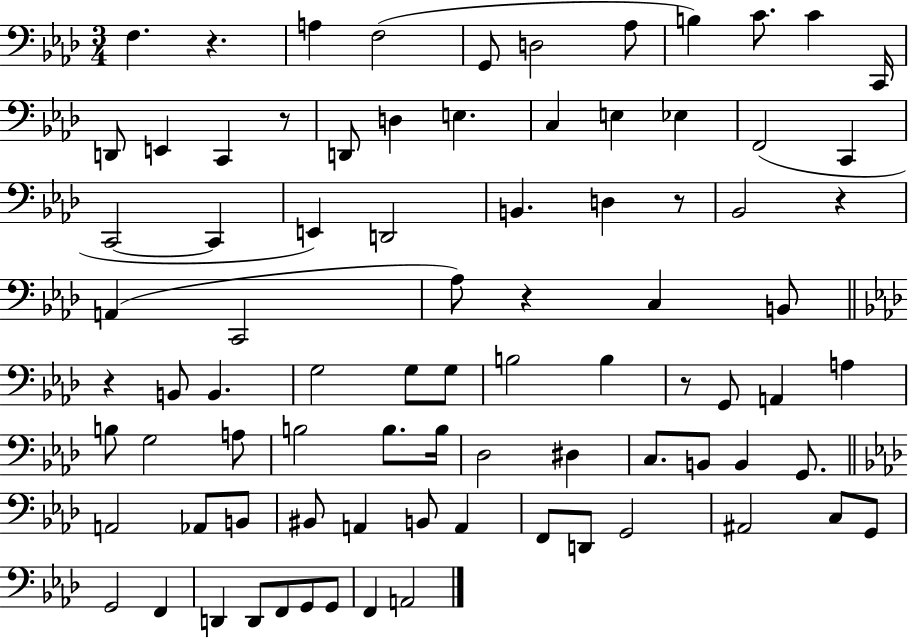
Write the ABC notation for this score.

X:1
T:
M:3/4
L:1/8
K:Ab clef=bass
F,3 z3 | =A,2 (F,4 | G,, =D,4 A, | =B,2) C3/2 C2 C,,/2 |
=D,, =E,,2 C,,2 z | =D,, =D,2 =E,3 | C,2 =E,2 _E,2 | (F,,4 C,,2 |
C,,4- C,,2 | =E,,2) =D,,4 | =B,,3 =D,2 z | B,,4 z2 |
(=A,,2 C,,4 | A,) z2 C,2 =B,, ||
K:Ab clef=bass
z2 =B,, =B,,3 | G,4 G, G, | =B,4 =B,2 | z G,, =A,,2 =A,2 |
=B, G,4 =A, | =B,4 =B,3/2 =B,/2 | D,4 ^D,2 | C,3/2 =B,, =B,,2 G,,3/2 ||
K:Ab clef=bass
=A,,4 _A,, =B,, | ^B,, =A,,2 =B,, =A,,2 | F,, =D,, G,,4 | ^A,,4 C, G,, |
G,,4 F,,2 | =D,,2 =D,, F,, G,, G,, | F,,2 =A,,4 |]